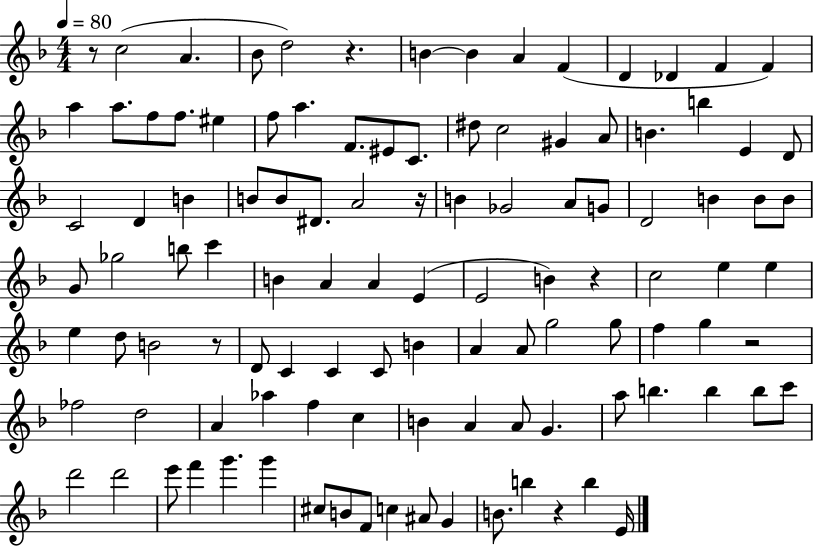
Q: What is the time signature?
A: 4/4